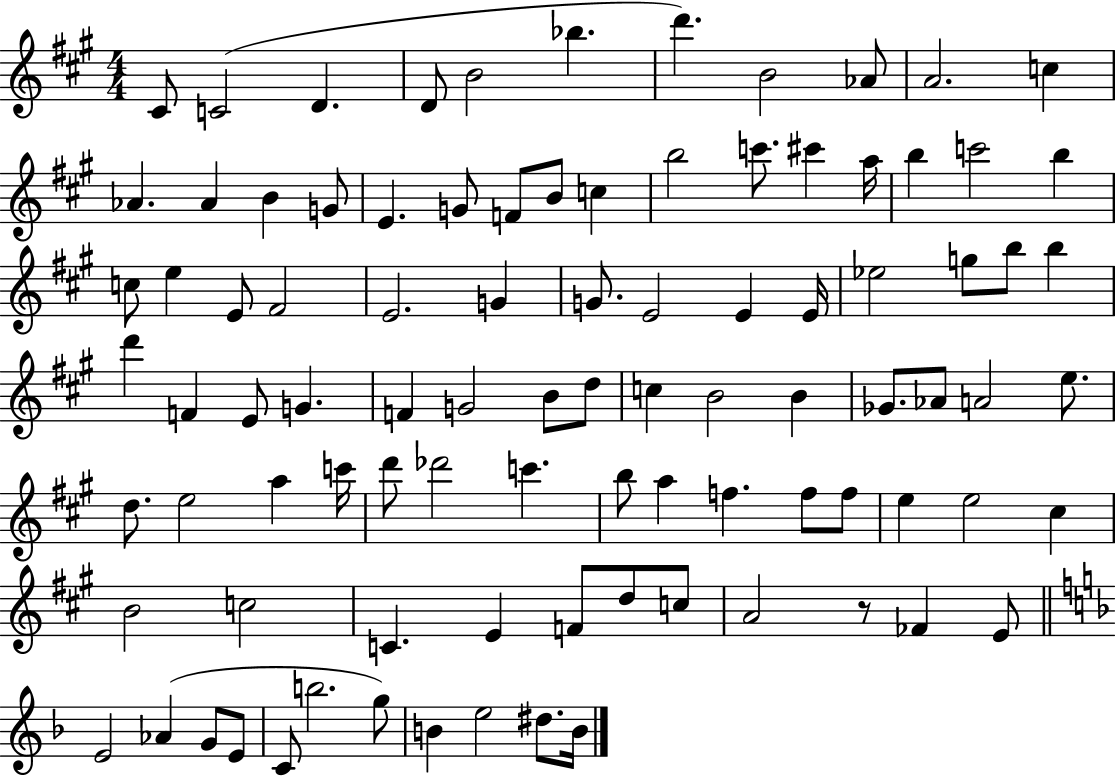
X:1
T:
M:4/4
L:1/8
K:A
C (=C4 D3 | D B4 _b3 | d'3) B4 _A | A6 =c2 |
_A3 _A2 B2 =G | E3 =G =F B =c2 | b4 =c'3/2 ^c'2 a/2 | b2 =c'4 b2 |
=c e2 E F4 | E6 =G2 | =G3/2 E4 E2 E/2 | _e4 =g b b2 |
d'2 =F2 E =G3 | =F2 =G4 B d | =c2 B4 B2 | _G3/2 _A =A4 e3/2 |
d3/2 e4 a2 =c'/2 | d' _d'4 =c'3 | b a2 =f3 =f =f | e2 e4 c2 |
B4 =c4 | =C3 E2 =F d =c | A4 z _F2 E ||
K:Dm
E4 (_A2 G E | C =b6 g) | =B2 e4 ^d3/2 =B/2 |]